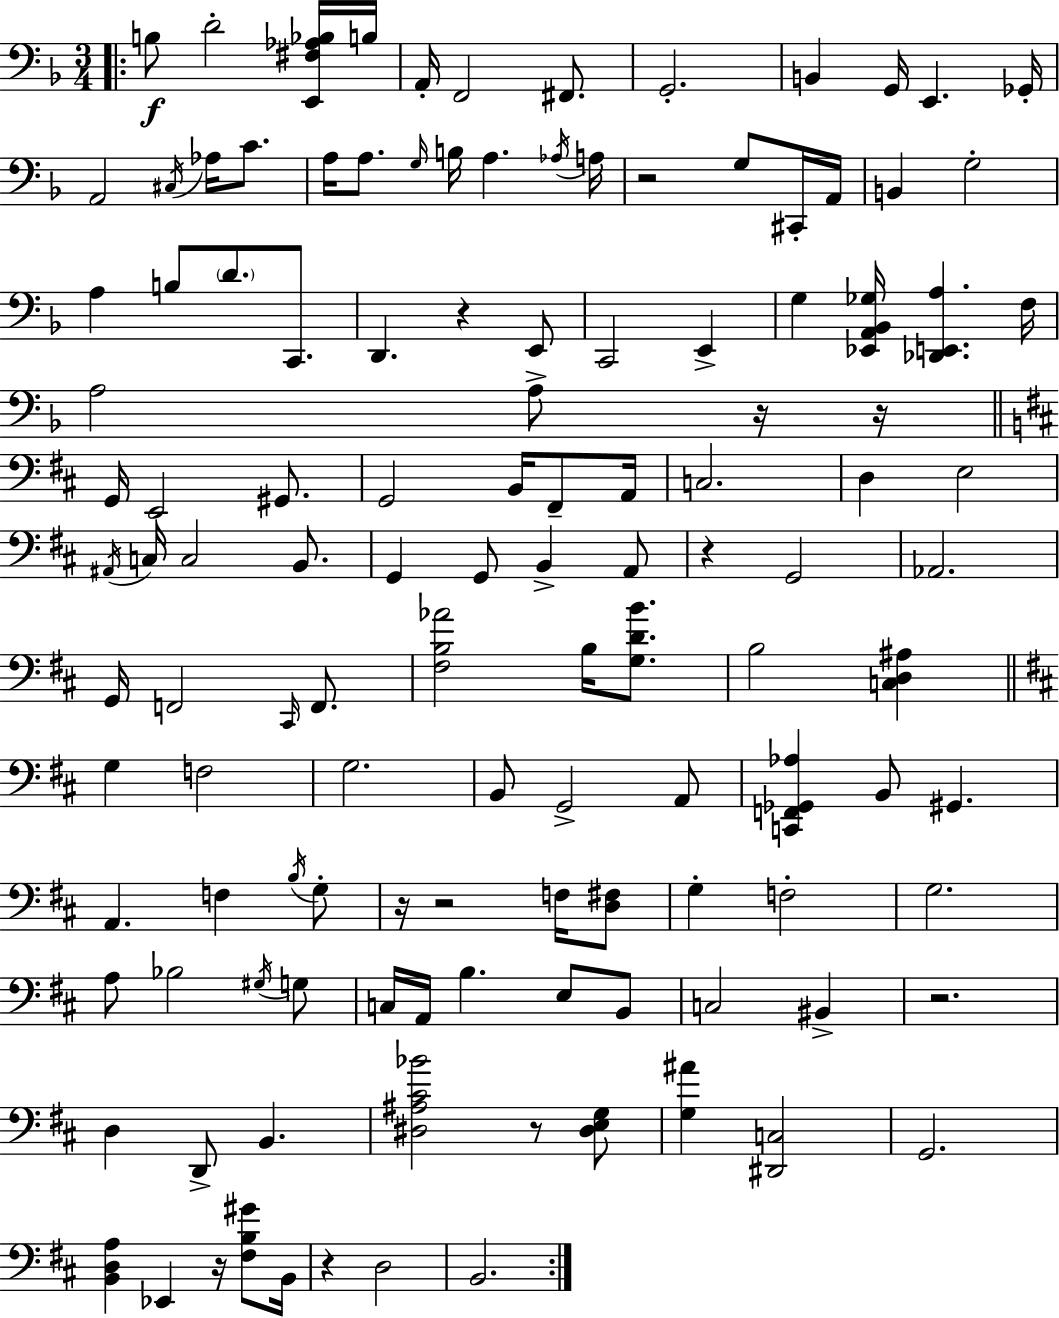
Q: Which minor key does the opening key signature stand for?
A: D minor